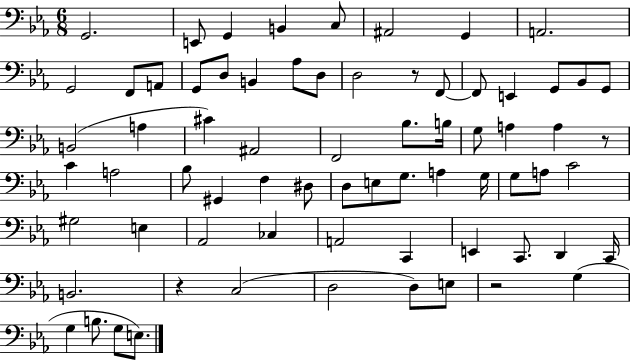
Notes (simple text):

G2/h. E2/e G2/q B2/q C3/e A#2/h G2/q A2/h. G2/h F2/e A2/e G2/e D3/e B2/q Ab3/e D3/e D3/h R/e F2/e F2/e E2/q G2/e Bb2/e G2/e B2/h A3/q C#4/q A#2/h F2/h Bb3/e. B3/s G3/e A3/q A3/q R/e C4/q A3/h Bb3/e G#2/q F3/q D#3/e D3/e E3/e G3/e. A3/q G3/s G3/e A3/e C4/h G#3/h E3/q Ab2/h Cb3/q A2/h C2/q E2/q C2/e. D2/q C2/s B2/h. R/q C3/h D3/h D3/e E3/e R/h G3/q G3/q B3/e. G3/e E3/e.